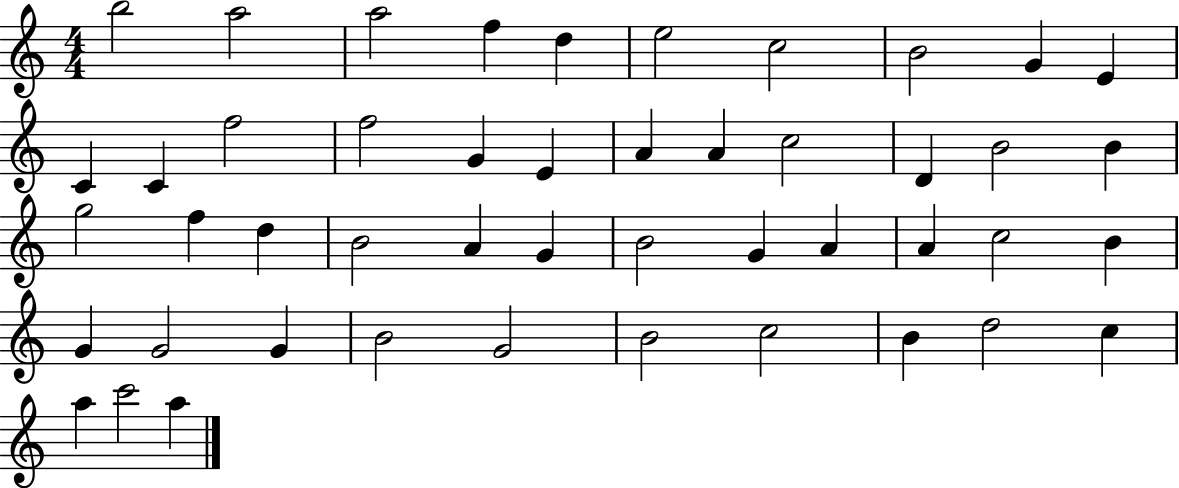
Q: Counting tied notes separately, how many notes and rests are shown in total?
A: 47